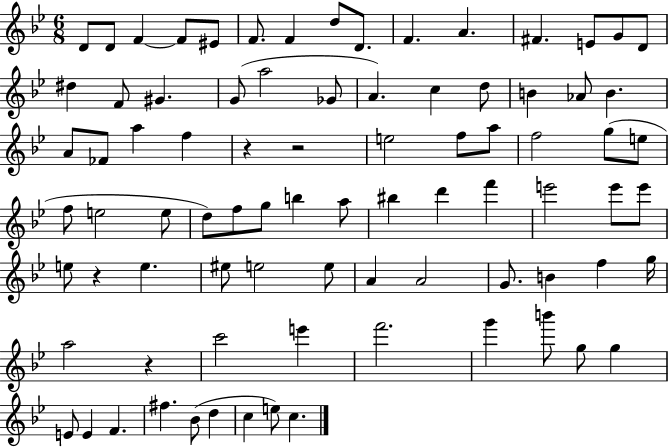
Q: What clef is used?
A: treble